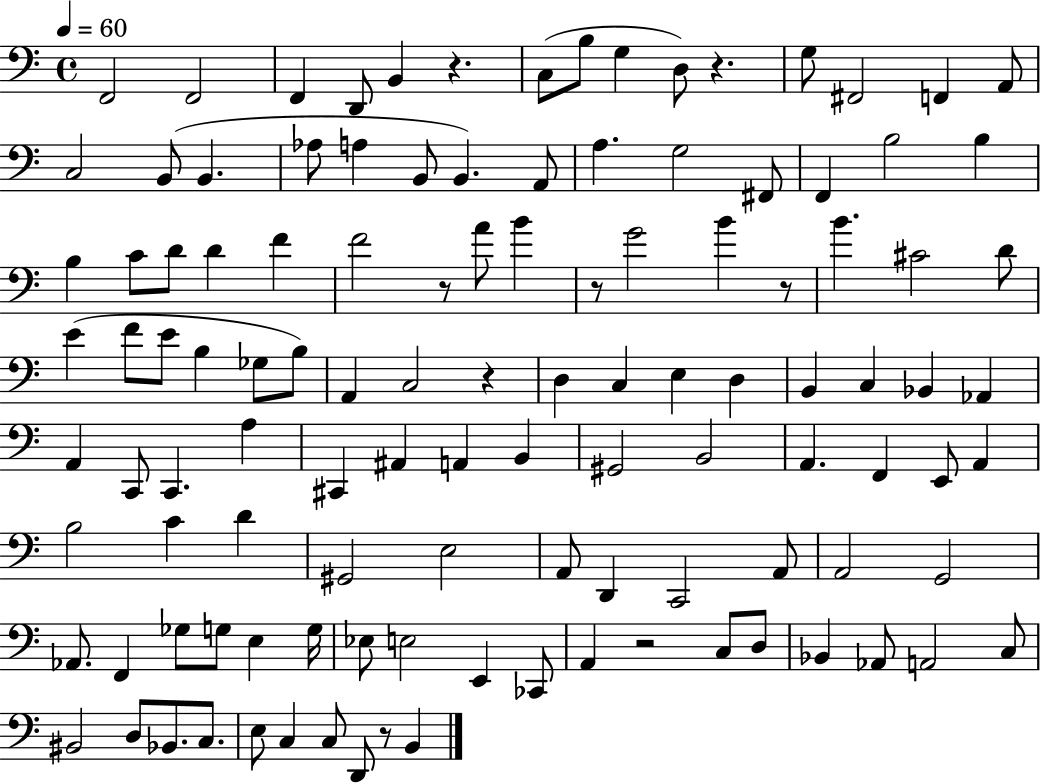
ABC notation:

X:1
T:
M:C
L:1/8
Q:1/4=60
K:C clef=bass
F,,4 F,,4 | F,,2 D,, B,,2 z3 | (C, B, G,2 D,) z3 | G, ^F,,4 =F,,2 A,, |
C,4 (B,, B,,3 | _A, =A,2 B,, B,,3) =A,, | A,3 G,4 ^F,, | F,,2 B,4 B,2 |
B,2 C D D2 F2 | F4 z A B2 | z G4 B2 z | B3 ^C4 D |
(E2 F E B,2 _G, B,) | A,,2 C,4 z2 | D,2 C,2 E,2 D,2 | B,,2 C,2 _B,,2 _A,,2 |
A,,2 C,, C,,3 A,2 | ^C,,2 ^A,,2 =A,,2 B,,2 | ^G,,4 B,,4 | A,,3 F,,2 E,, A,,2 |
B,4 C2 D2 | ^G,,4 E,4 | A,, D,,2 C,,4 A,, | A,,4 G,,4 |
_A,,3/2 F,,2 _G, =G, E,2 =G,/2 | _E, =E,4 =E,,2 _C,, | A,,2 z4 C, D, | _B,,2 _A,, =A,,4 C, |
^B,,4 D, _B,,3/2 C,3/2 | E, C,2 C, D,, z B,,2 |]